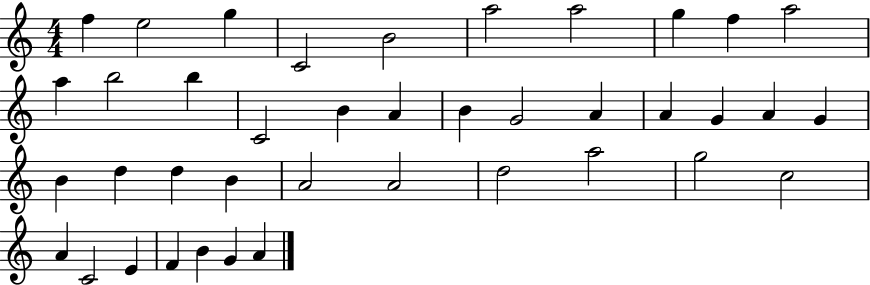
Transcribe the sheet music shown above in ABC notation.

X:1
T:
M:4/4
L:1/8
K:C
f2 e4 g2 | C4 B4 | a4 a4 | g2 f2 a4 |
a2 b4 b2 | C4 B2 A2 | B2 G4 A2 | A2 G2 A2 G2 |
B2 d2 d2 B2 | A4 A4 | d4 a4 | g4 c4 |
A2 C4 E2 | F2 B2 G2 A2 |]